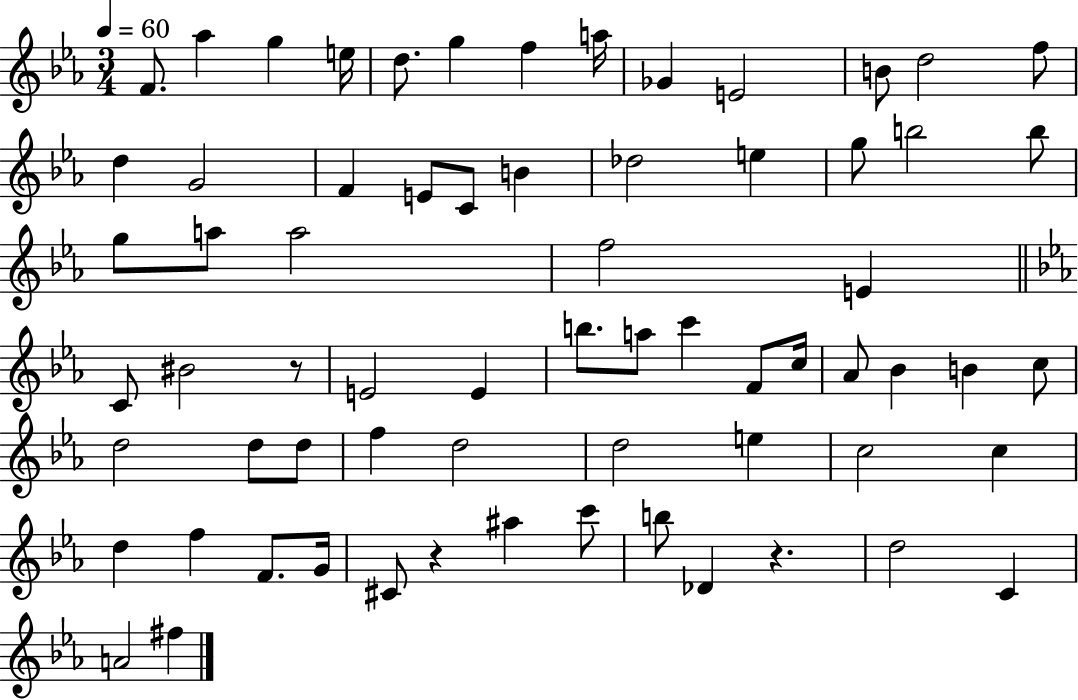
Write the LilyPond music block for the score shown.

{
  \clef treble
  \numericTimeSignature
  \time 3/4
  \key ees \major
  \tempo 4 = 60
  f'8. aes''4 g''4 e''16 | d''8. g''4 f''4 a''16 | ges'4 e'2 | b'8 d''2 f''8 | \break d''4 g'2 | f'4 e'8 c'8 b'4 | des''2 e''4 | g''8 b''2 b''8 | \break g''8 a''8 a''2 | f''2 e'4 | \bar "||" \break \key c \minor c'8 bis'2 r8 | e'2 e'4 | b''8. a''8 c'''4 f'8 c''16 | aes'8 bes'4 b'4 c''8 | \break d''2 d''8 d''8 | f''4 d''2 | d''2 e''4 | c''2 c''4 | \break d''4 f''4 f'8. g'16 | cis'8 r4 ais''4 c'''8 | b''8 des'4 r4. | d''2 c'4 | \break a'2 fis''4 | \bar "|."
}